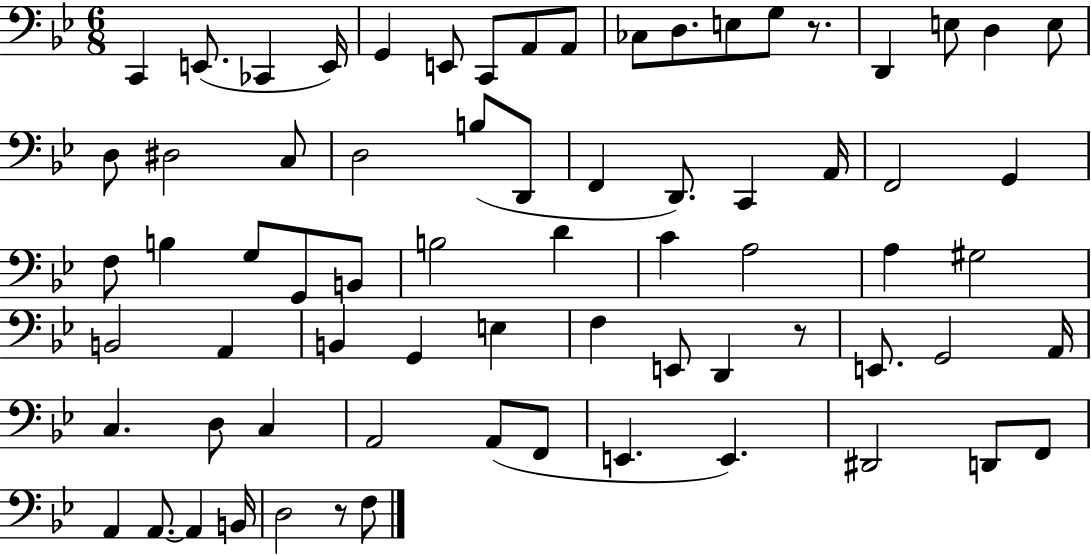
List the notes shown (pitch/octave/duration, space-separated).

C2/q E2/e. Cb2/q E2/s G2/q E2/e C2/e A2/e A2/e Cb3/e D3/e. E3/e G3/e R/e. D2/q E3/e D3/q E3/e D3/e D#3/h C3/e D3/h B3/e D2/e F2/q D2/e. C2/q A2/s F2/h G2/q F3/e B3/q G3/e G2/e B2/e B3/h D4/q C4/q A3/h A3/q G#3/h B2/h A2/q B2/q G2/q E3/q F3/q E2/e D2/q R/e E2/e. G2/h A2/s C3/q. D3/e C3/q A2/h A2/e F2/e E2/q. E2/q. D#2/h D2/e F2/e A2/q A2/e. A2/q B2/s D3/h R/e F3/e